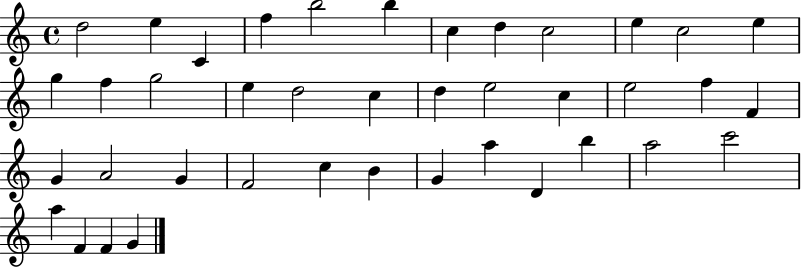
X:1
T:
M:C
L:1/8
K:C
d4 e2 C2 | f2 b4 b2 | c2 d2 c4 | e2 c4 e2 |
g2 f2 g4 | e2 d4 c2 | d2 e4 c2 | e4 f2 F2 |
G2 A4 G2 | F4 c2 B2 | G2 a2 D2 b2 | a4 c'4 |
a2 F2 F2 G2 |]